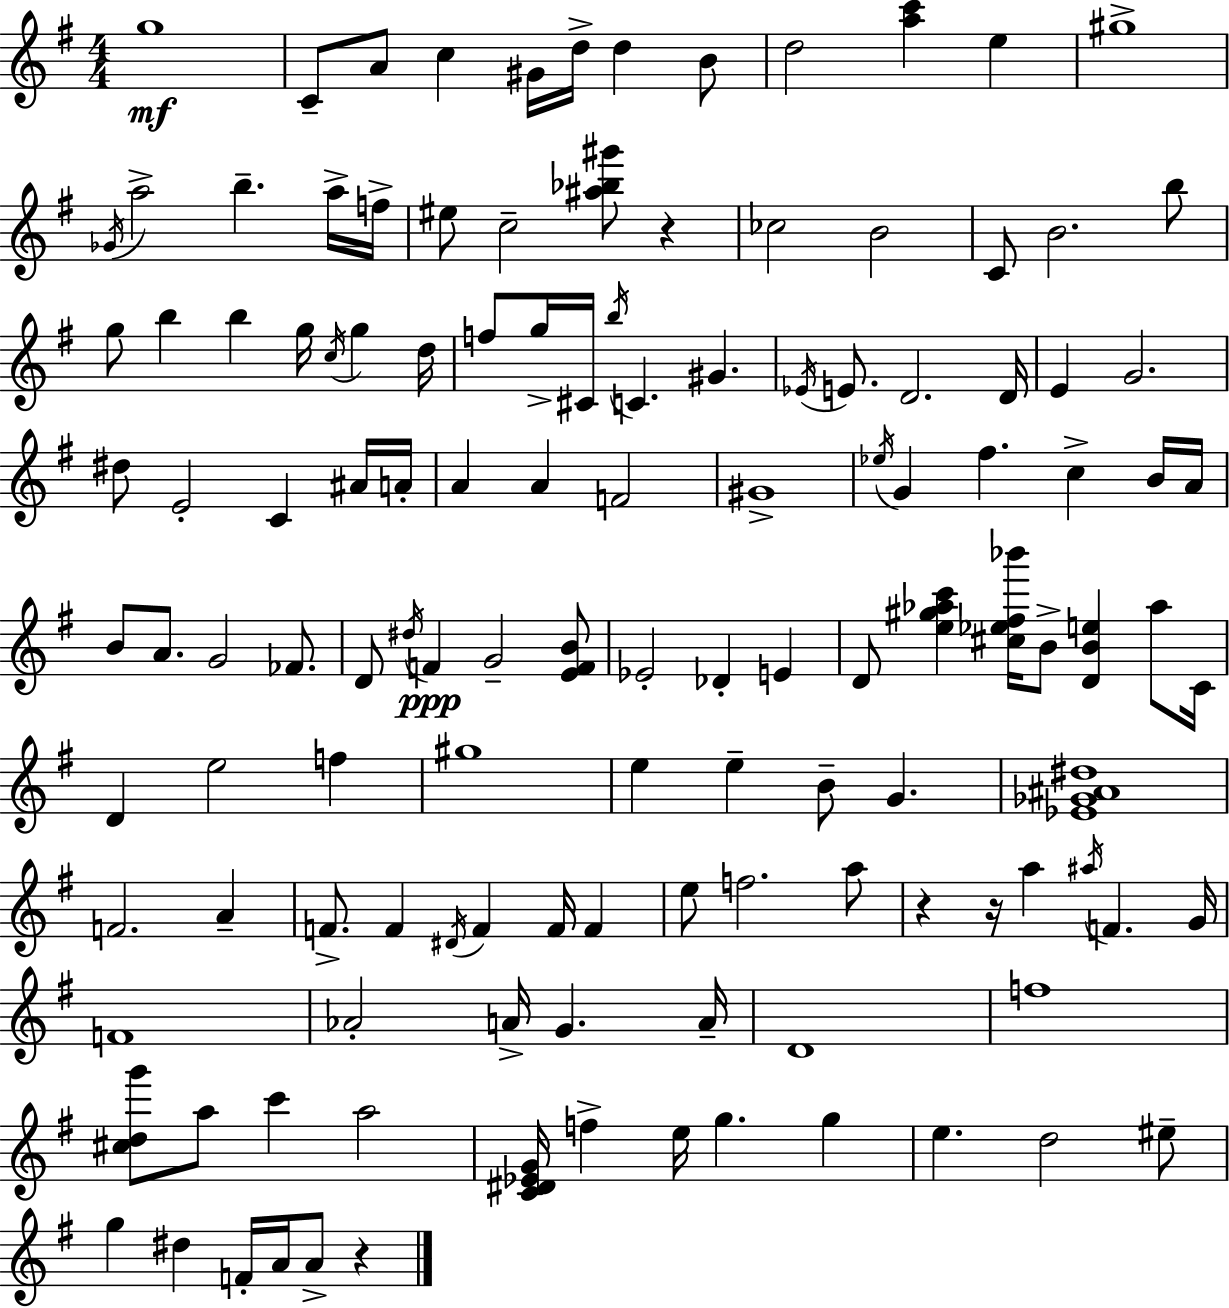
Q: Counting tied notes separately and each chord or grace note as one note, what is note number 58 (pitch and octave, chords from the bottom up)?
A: B4